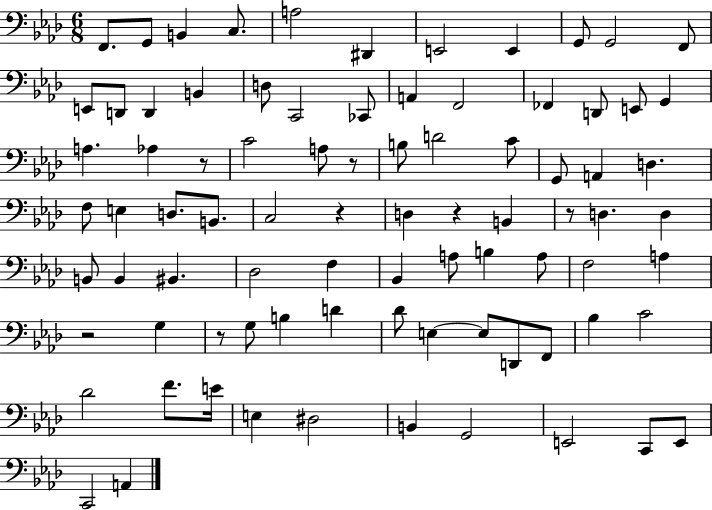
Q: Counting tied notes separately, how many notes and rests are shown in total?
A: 84